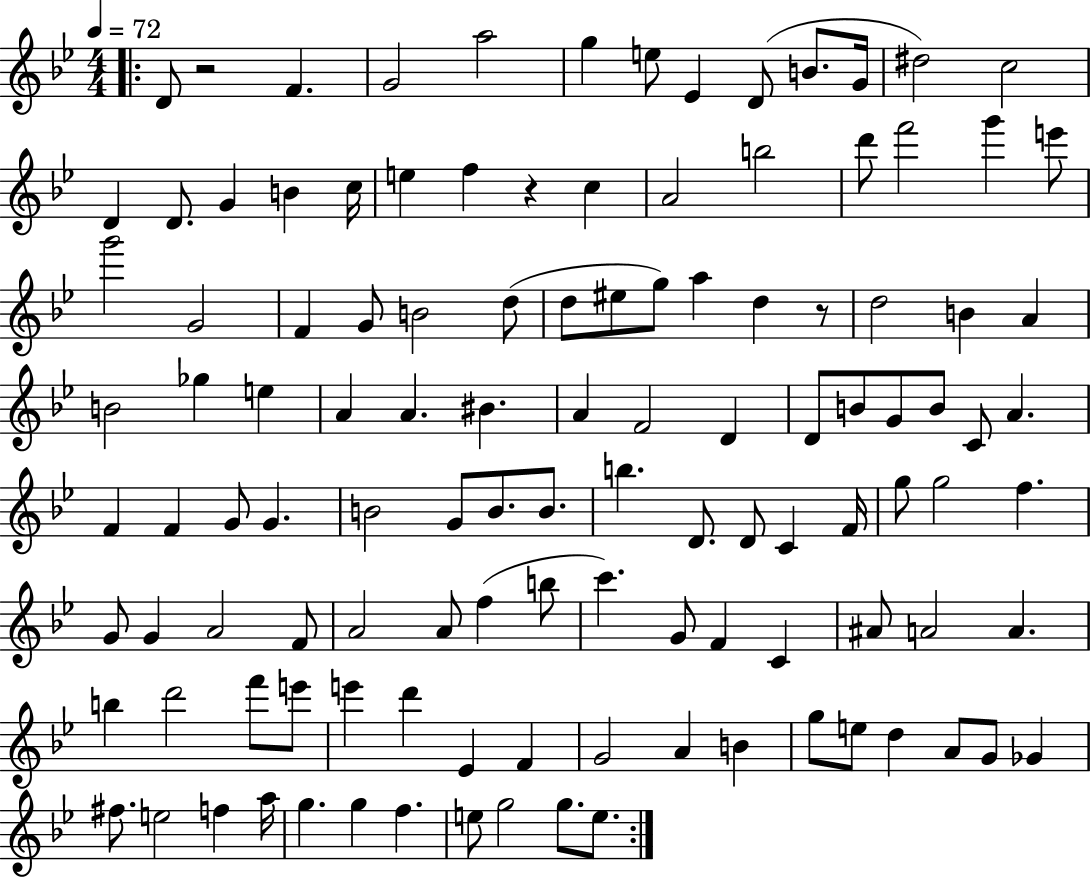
D4/e R/h F4/q. G4/h A5/h G5/q E5/e Eb4/q D4/e B4/e. G4/s D#5/h C5/h D4/q D4/e. G4/q B4/q C5/s E5/q F5/q R/q C5/q A4/h B5/h D6/e F6/h G6/q E6/e G6/h G4/h F4/q G4/e B4/h D5/e D5/e E#5/e G5/e A5/q D5/q R/e D5/h B4/q A4/q B4/h Gb5/q E5/q A4/q A4/q. B#4/q. A4/q F4/h D4/q D4/e B4/e G4/e B4/e C4/e A4/q. F4/q F4/q G4/e G4/q. B4/h G4/e B4/e. B4/e. B5/q. D4/e. D4/e C4/q F4/s G5/e G5/h F5/q. G4/e G4/q A4/h F4/e A4/h A4/e F5/q B5/e C6/q. G4/e F4/q C4/q A#4/e A4/h A4/q. B5/q D6/h F6/e E6/e E6/q D6/q Eb4/q F4/q G4/h A4/q B4/q G5/e E5/e D5/q A4/e G4/e Gb4/q F#5/e. E5/h F5/q A5/s G5/q. G5/q F5/q. E5/e G5/h G5/e. E5/e.